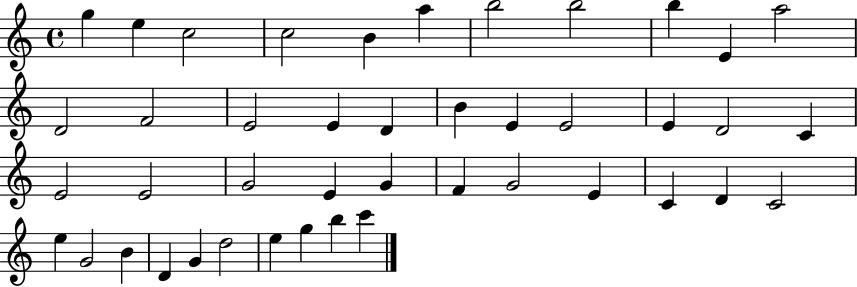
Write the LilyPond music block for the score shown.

{
  \clef treble
  \time 4/4
  \defaultTimeSignature
  \key c \major
  g''4 e''4 c''2 | c''2 b'4 a''4 | b''2 b''2 | b''4 e'4 a''2 | \break d'2 f'2 | e'2 e'4 d'4 | b'4 e'4 e'2 | e'4 d'2 c'4 | \break e'2 e'2 | g'2 e'4 g'4 | f'4 g'2 e'4 | c'4 d'4 c'2 | \break e''4 g'2 b'4 | d'4 g'4 d''2 | e''4 g''4 b''4 c'''4 | \bar "|."
}